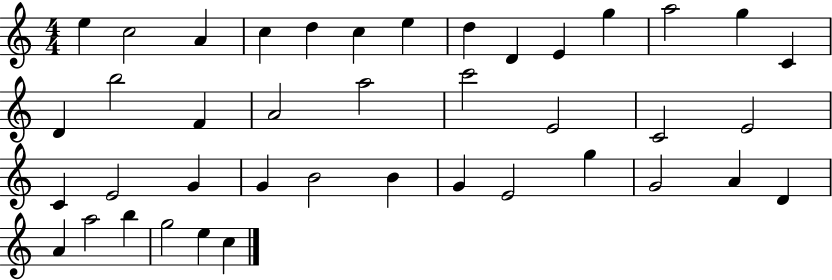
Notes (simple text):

E5/q C5/h A4/q C5/q D5/q C5/q E5/q D5/q D4/q E4/q G5/q A5/h G5/q C4/q D4/q B5/h F4/q A4/h A5/h C6/h E4/h C4/h E4/h C4/q E4/h G4/q G4/q B4/h B4/q G4/q E4/h G5/q G4/h A4/q D4/q A4/q A5/h B5/q G5/h E5/q C5/q